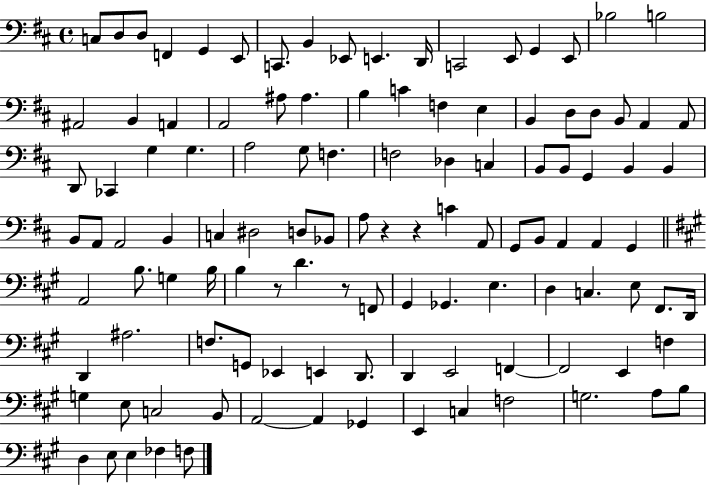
{
  \clef bass
  \time 4/4
  \defaultTimeSignature
  \key d \major
  c8 d8 d8 f,4 g,4 e,8 | c,8. b,4 ees,8 e,4. d,16 | c,2 e,8 g,4 e,8 | bes2 b2 | \break ais,2 b,4 a,4 | a,2 ais8 ais4. | b4 c'4 f4 e4 | b,4 d8 d8 b,8 a,4 a,8 | \break d,8 ces,4 g4 g4. | a2 g8 f4. | f2 des4 c4 | b,8 b,8 g,4 b,4 b,4 | \break b,8 a,8 a,2 b,4 | c4 dis2 d8 bes,8 | a8 r4 r4 c'4 a,8 | g,8 b,8 a,4 a,4 g,4 | \break \bar "||" \break \key a \major a,2 b8. g4 b16 | b4 r8 d'4. r8 f,8 | gis,4 ges,4. e4. | d4 c4. e8 fis,8. d,16 | \break d,4 ais2. | f8. g,8 ees,4 e,4 d,8. | d,4 e,2 f,4~ | f,2 e,4 f4 | \break g4 e8 c2 b,8 | a,2~ a,4 ges,4 | e,4 c4 f2 | g2. a8 b8 | \break d4 e8 e4 fes4 f8 | \bar "|."
}